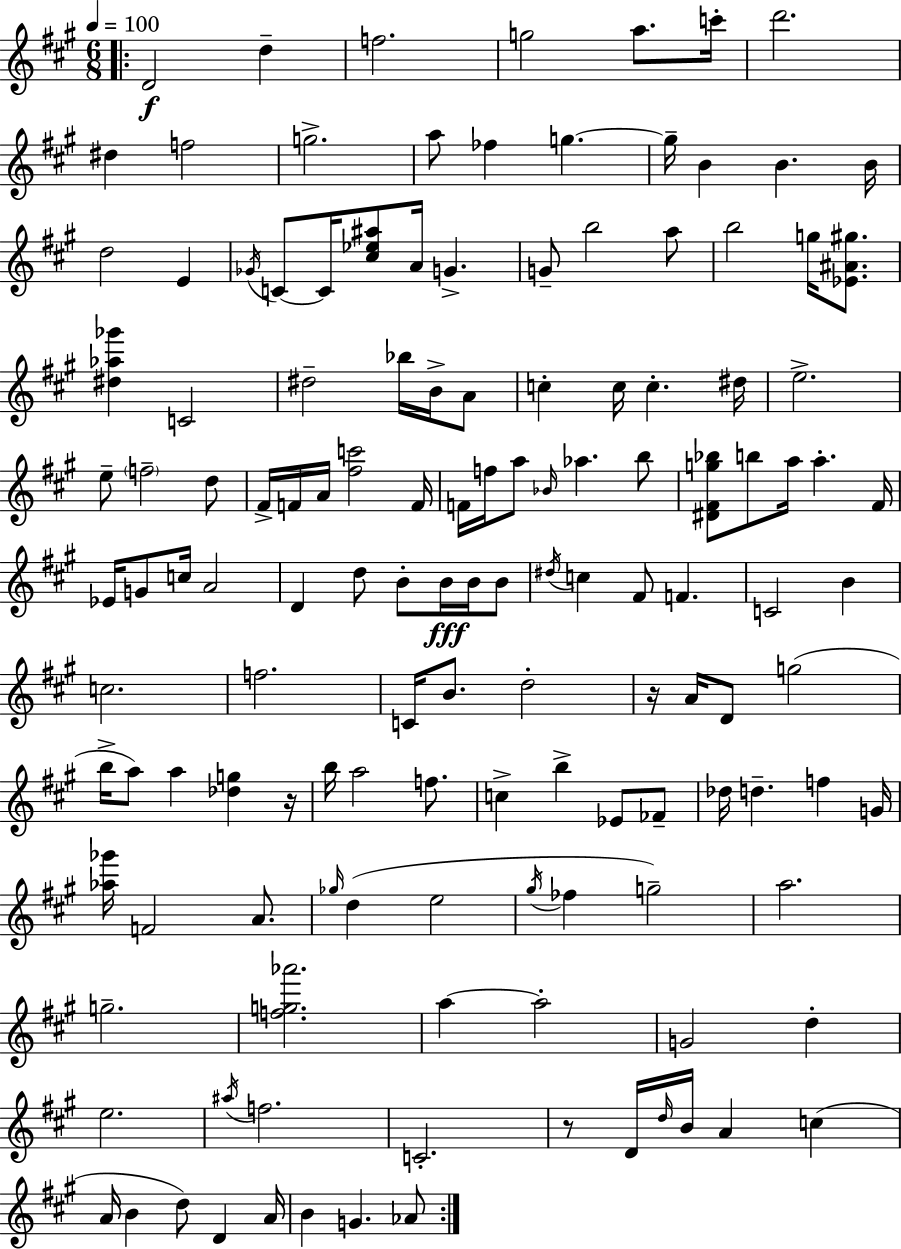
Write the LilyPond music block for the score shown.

{
  \clef treble
  \numericTimeSignature
  \time 6/8
  \key a \major
  \tempo 4 = 100
  \repeat volta 2 { \bar ".|:" d'2\f d''4-- | f''2. | g''2 a''8. c'''16-. | d'''2. | \break dis''4 f''2 | g''2.-> | a''8 fes''4 g''4.~ | g''16-- b'4 b'4. b'16 | \break d''2 e'4 | \acciaccatura { ges'16 } c'8~ c'16 <cis'' ees'' ais''>8 a'16 g'4.-> | g'8-- b''2 a''8 | b''2 g''16 <ees' ais' gis''>8. | \break <dis'' aes'' ges'''>4 c'2 | dis''2-- bes''16 b'16-> a'8 | c''4-. c''16 c''4.-. dis''16 | e''2.-> | \break e''8-- \parenthesize f''2-- d''8 | fis'16-> f'16 a'16 <fis'' c'''>2 f'16 | f'16 f''16 a''8 \grace { bes'16 } aes''4. b''8 | <dis' fis' g'' bes''>8 b''8 a''16 a''4.-. fis'16 | \break ees'16 g'8 c''16 a'2 | d'4 d''8 b'8-. b'16\fff b'16 b'8 | \acciaccatura { dis''16 } c''4 fis'8 f'4. | c'2 b'4 | \break c''2. | f''2. | c'16 b'8. d''2-. | r16 a'16 d'8 g''2( | \break b''16-> a''8) a''4 <des'' g''>4 r16 | b''16 a''2 f''8. | c''4-> b''4-> ees'8 fes'8-- | des''16 d''4.-- f''4 g'16 | \break <aes'' ges'''>16 f'2 a'8. | \grace { ges''16 } d''4( e''2 | \acciaccatura { gis''16 } fes''4 g''2--) | a''2. | \break g''2.-- | <f'' g'' aes'''>2. | a''4~ a''2-. | g'2 d''4-. | \break e''2. | \acciaccatura { ais''16 } f''2. | c'2.-. | r8 d'16 \grace { d''16 } b'16 a'4 c''4( | \break a'16 b'4 d''8) d'4 a'16 | b'4 g'4. aes'8 | }
}